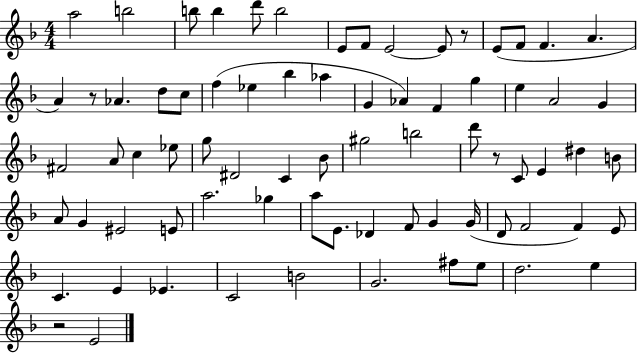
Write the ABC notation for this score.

X:1
T:
M:4/4
L:1/8
K:F
a4 =b4 | =b =b2 d' =b4 | E F E4- E z | (E F F3 A3 |
A2) z _A3 d c | (f2 _e2 b2 _a2 | G2 _A2) F2 g2 | e2 A4 G2 |
^F4 A c2 _e | g ^D4 C2 B | ^g4 =b4 | d' z C E2 ^d2 =B |
A G2 ^E4 =E | a6 _g2 | a E3/2 _D2 F G2 (G/2 | D F4 F2) E |
C3 E2 _E3 | C4 =B4 | G6 ^f e | d6 e2 |
z4 E4 |]